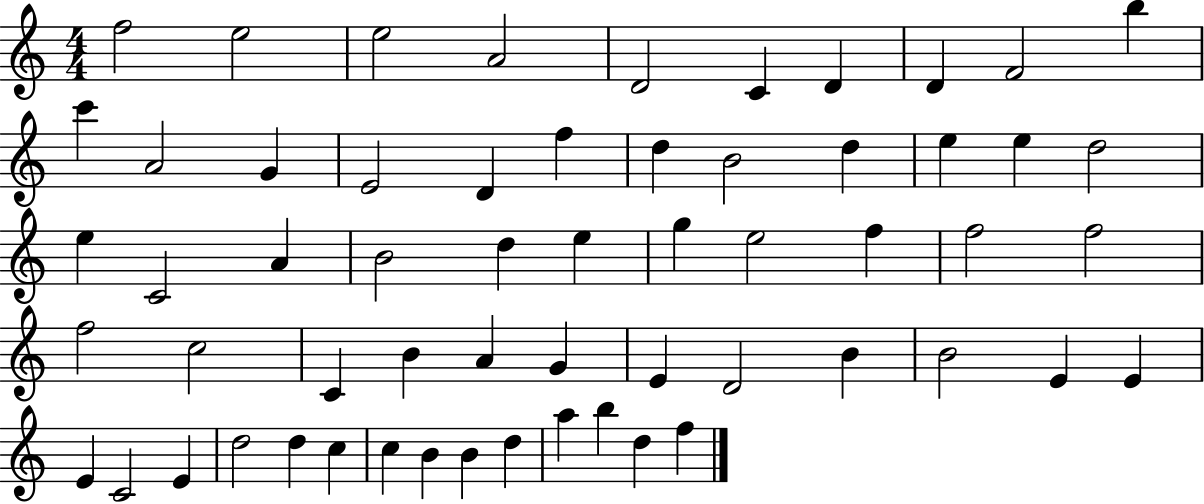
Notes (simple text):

F5/h E5/h E5/h A4/h D4/h C4/q D4/q D4/q F4/h B5/q C6/q A4/h G4/q E4/h D4/q F5/q D5/q B4/h D5/q E5/q E5/q D5/h E5/q C4/h A4/q B4/h D5/q E5/q G5/q E5/h F5/q F5/h F5/h F5/h C5/h C4/q B4/q A4/q G4/q E4/q D4/h B4/q B4/h E4/q E4/q E4/q C4/h E4/q D5/h D5/q C5/q C5/q B4/q B4/q D5/q A5/q B5/q D5/q F5/q